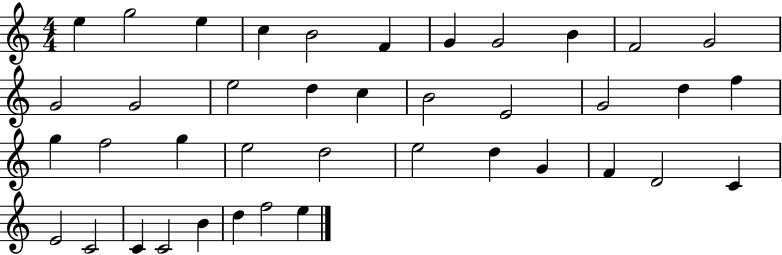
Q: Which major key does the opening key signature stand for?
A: C major